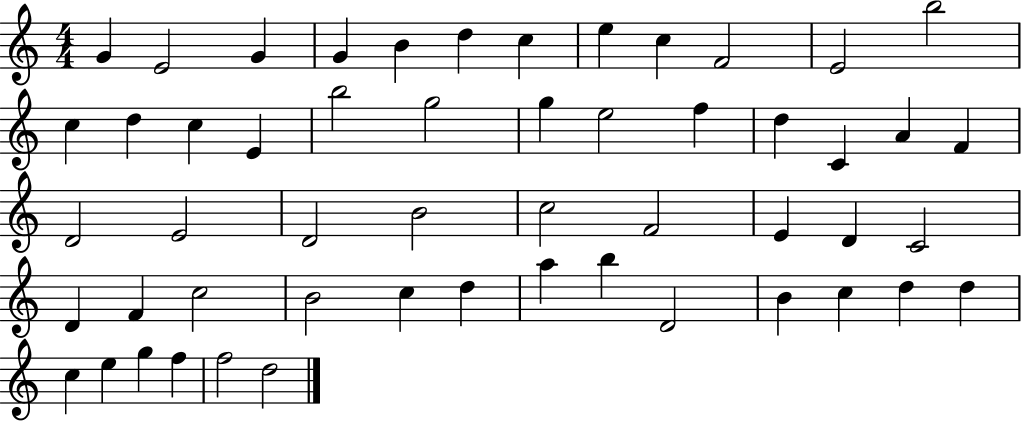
{
  \clef treble
  \numericTimeSignature
  \time 4/4
  \key c \major
  g'4 e'2 g'4 | g'4 b'4 d''4 c''4 | e''4 c''4 f'2 | e'2 b''2 | \break c''4 d''4 c''4 e'4 | b''2 g''2 | g''4 e''2 f''4 | d''4 c'4 a'4 f'4 | \break d'2 e'2 | d'2 b'2 | c''2 f'2 | e'4 d'4 c'2 | \break d'4 f'4 c''2 | b'2 c''4 d''4 | a''4 b''4 d'2 | b'4 c''4 d''4 d''4 | \break c''4 e''4 g''4 f''4 | f''2 d''2 | \bar "|."
}